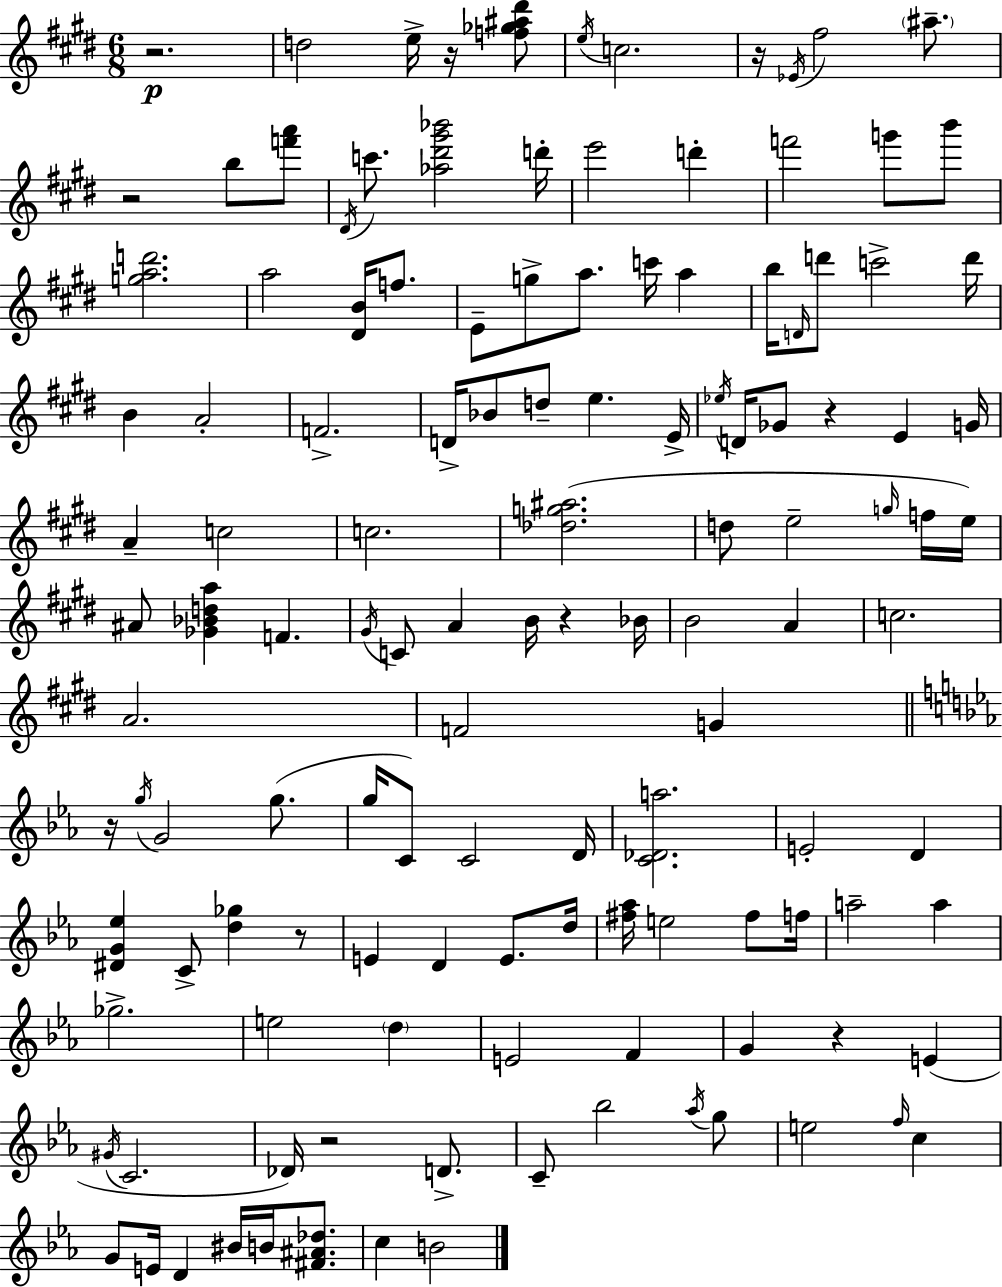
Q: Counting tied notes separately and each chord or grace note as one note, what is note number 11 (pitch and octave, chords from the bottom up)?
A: D#4